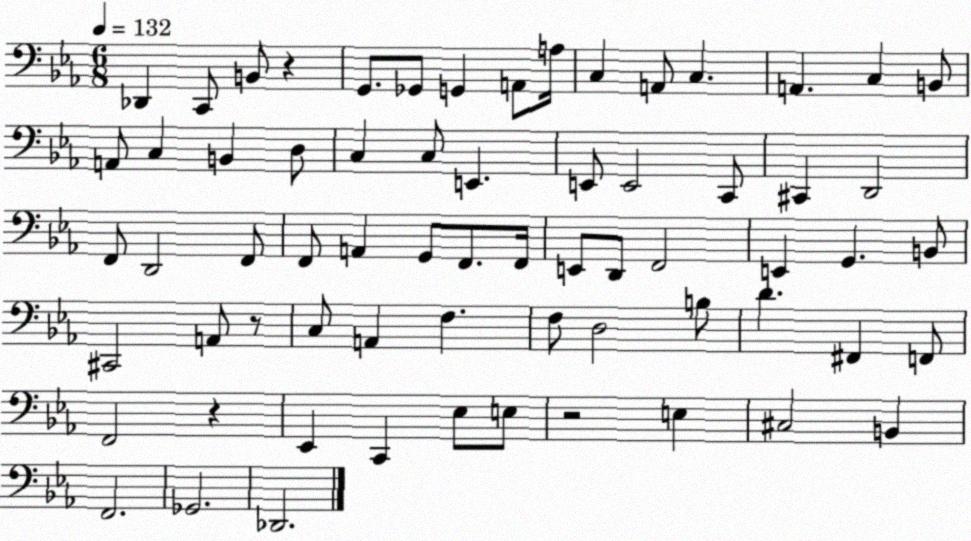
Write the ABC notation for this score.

X:1
T:
M:6/8
L:1/8
Q:1/4=132
K:Eb clef=bass
_D,,2 C,, =B,, z2 | G,,3/2 _G,, =G,,2 =A,, =A,/2 | C,2 =A,, C,3 | =A,,3 C,2 =B,, |
=A,, C,2 =B,,2 D, | C,2 C, =E,,3 | =E,, =E,,4 C,, | ^C,,2 D,,4 |
F,, D,,4 F,, | F,, =A,,2 G,, F,,3/2 F,,/2 | =E,, D,, F,,4 | =E,,2 G,,3 =B,, |
^C,,4 =A,, z | C, =A,,2 F,3 | F, D,4 =B, | D3 ^F,,2 =F,, |
F,,4 z2 | E,,2 C,,2 E, =E, | z4 =E,2 | ^C,4 =B,,2 |
F,,6 | _G,,6 | _D,,6 |]